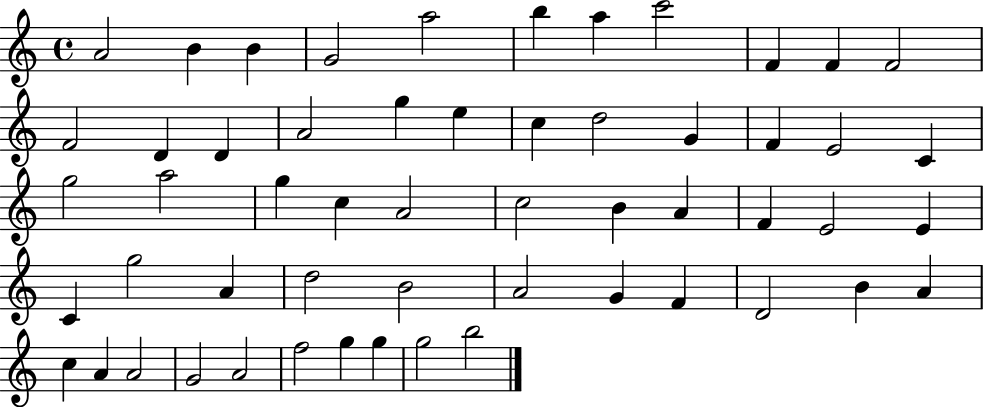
{
  \clef treble
  \time 4/4
  \defaultTimeSignature
  \key c \major
  a'2 b'4 b'4 | g'2 a''2 | b''4 a''4 c'''2 | f'4 f'4 f'2 | \break f'2 d'4 d'4 | a'2 g''4 e''4 | c''4 d''2 g'4 | f'4 e'2 c'4 | \break g''2 a''2 | g''4 c''4 a'2 | c''2 b'4 a'4 | f'4 e'2 e'4 | \break c'4 g''2 a'4 | d''2 b'2 | a'2 g'4 f'4 | d'2 b'4 a'4 | \break c''4 a'4 a'2 | g'2 a'2 | f''2 g''4 g''4 | g''2 b''2 | \break \bar "|."
}